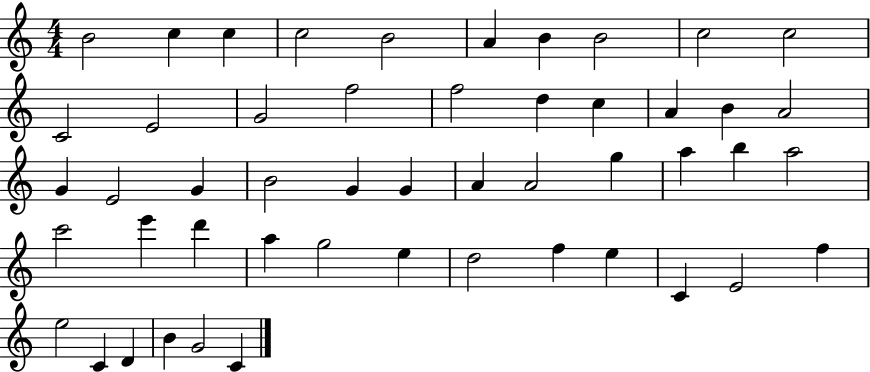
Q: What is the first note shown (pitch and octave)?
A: B4